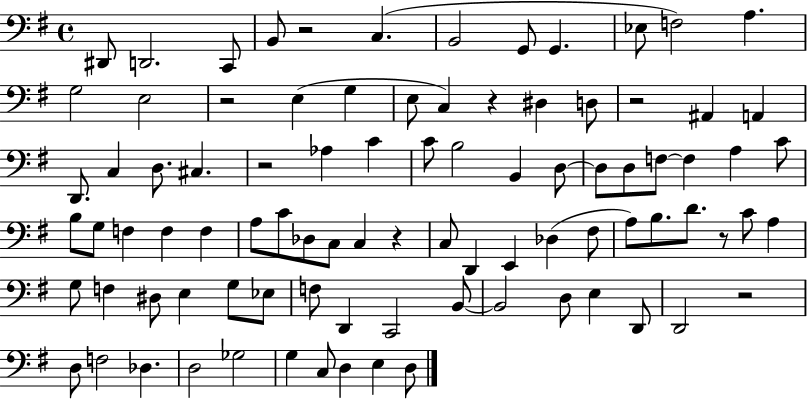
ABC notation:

X:1
T:
M:C
L:1/8
K:G clef=bass
^D,, =D,,6 C,, | B,, z4 (C,3 | B,,4 G,, G,,3 | _E, =F,4) A,3 |
G,4 E,4 | z4 (E,2 G,2 | E, C,2) z2 ^D,2 =D, | z4 ^A,,2 =A,,2 |
D,,3/2 C,2 D,3/2 ^C,3 | z4 _A,2 C2 | C B,4 B,,2 D,- | D, D, =F,- =F,2 A,2 C |
B, G, =F,2 =F,2 =F,2 | A, C _D, C, C,2 z2 | C, D,,2 E,,2 (_D,2 F, | A,) B,3/2 D3/2 z C A,2 |
G, =F,2 ^D, E,2 G, _E, | =F, D,,2 C,,4 B,,- | B,,4 D, E,2 D,, | D,,4 z4 |
D, =F,4 _D,3 | D,4 _G,4 | G,2 C, D,2 E,2 D, |]